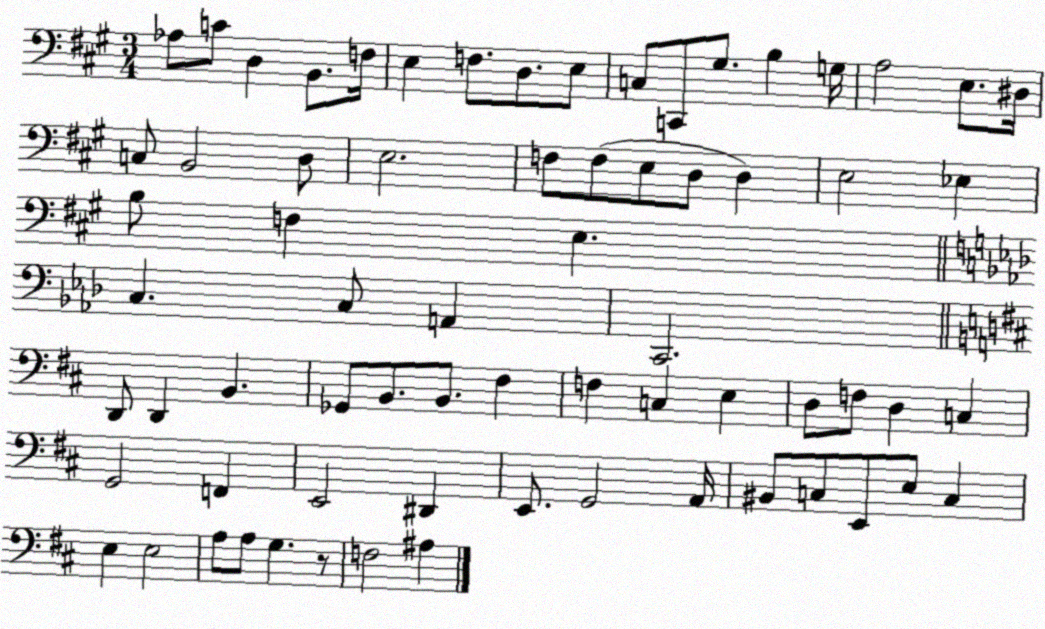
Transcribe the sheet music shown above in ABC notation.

X:1
T:
M:3/4
L:1/8
K:A clef=bass
_A, =C D,2 B,,3/2 =F,/2 | E,2 =F,3/2 D,3/2 E, | =C, =C,, G,3/2 B,2 =G,/2 | A,4 E,3/2 ^D,/2 |
=C, B,,4 D, | E,6 | =F, (=F, E, D, D,2) | E,4 _E,2 |
B, =F,2 E,3 ||
K:Fm clef=bass
C,3 C, =A,,2 | C,,6 ||
K:Bm clef=bass
D,, D,,2 B,,3 | _G,, B,,3/2 B,,3/2 F,2 | =F,2 =C,2 E,2 | D, =F, D,2 =C,2 |
G,,4 =F,,2 | E,,4 ^D,,2 | E,,3/2 G,,4 A,,/2 | ^B,, =C, E,, E, =C,2 |
E,2 E,4 | A, A, G,3 z | =F,4 ^A,2 |]